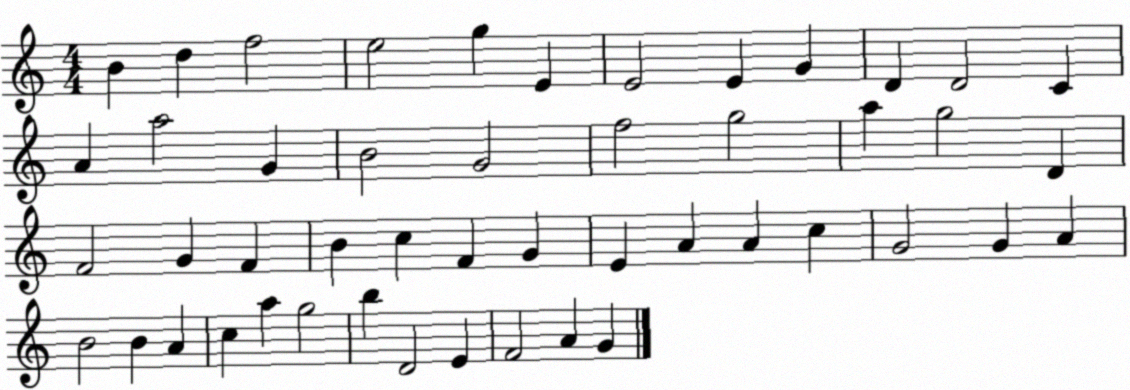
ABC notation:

X:1
T:
M:4/4
L:1/8
K:C
B2 d2 f4 | e4 g2 E2 | E4 E2 G2 | D2 D4 C2 |
A2 a4 G2 | B4 G4 | f4 g4 | a2 g4 D2 |
F4 G2 F2 | B2 c2 F2 G2 | E2 A2 A2 c2 | G4 G2 A2 |
B4 B2 A2 | c2 a2 g4 | b2 D4 E2 | F4 A2 G2 |]